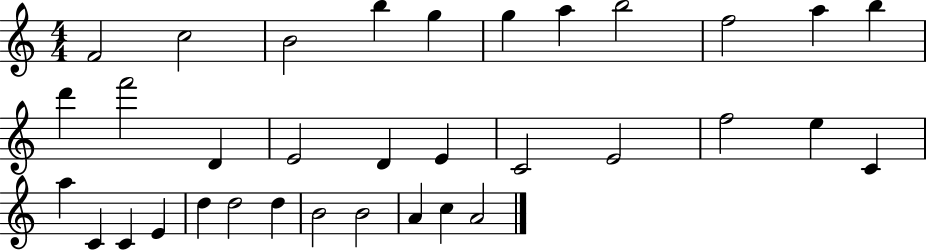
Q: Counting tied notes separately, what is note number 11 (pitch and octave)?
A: B5